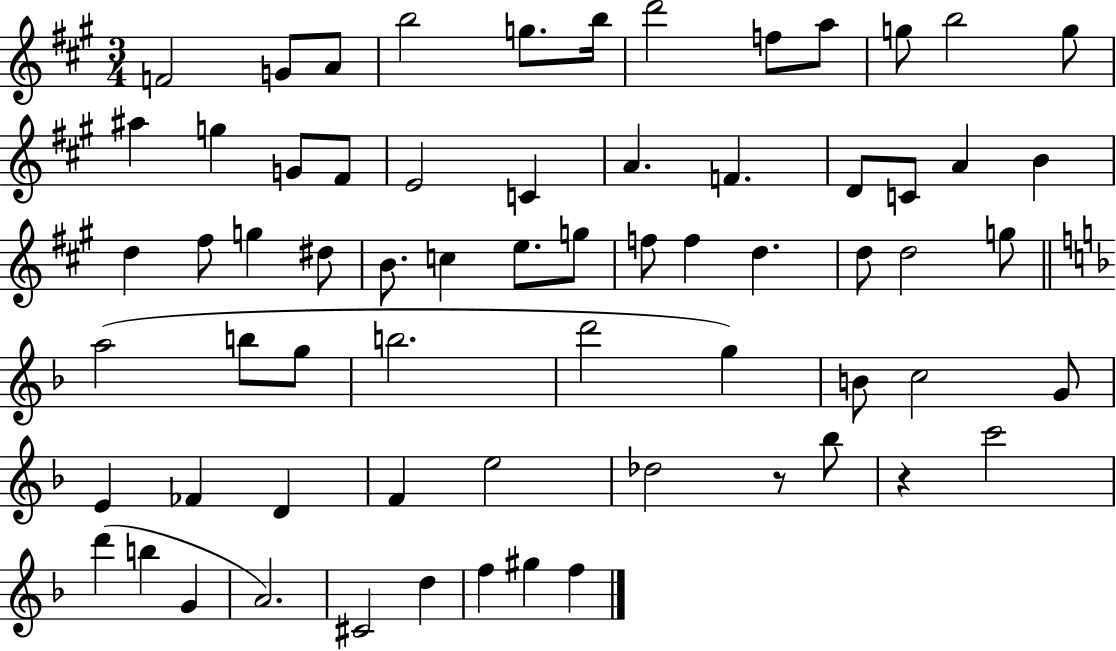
F4/h G4/e A4/e B5/h G5/e. B5/s D6/h F5/e A5/e G5/e B5/h G5/e A#5/q G5/q G4/e F#4/e E4/h C4/q A4/q. F4/q. D4/e C4/e A4/q B4/q D5/q F#5/e G5/q D#5/e B4/e. C5/q E5/e. G5/e F5/e F5/q D5/q. D5/e D5/h G5/e A5/h B5/e G5/e B5/h. D6/h G5/q B4/e C5/h G4/e E4/q Fb4/q D4/q F4/q E5/h Db5/h R/e Bb5/e R/q C6/h D6/q B5/q G4/q A4/h. C#4/h D5/q F5/q G#5/q F5/q